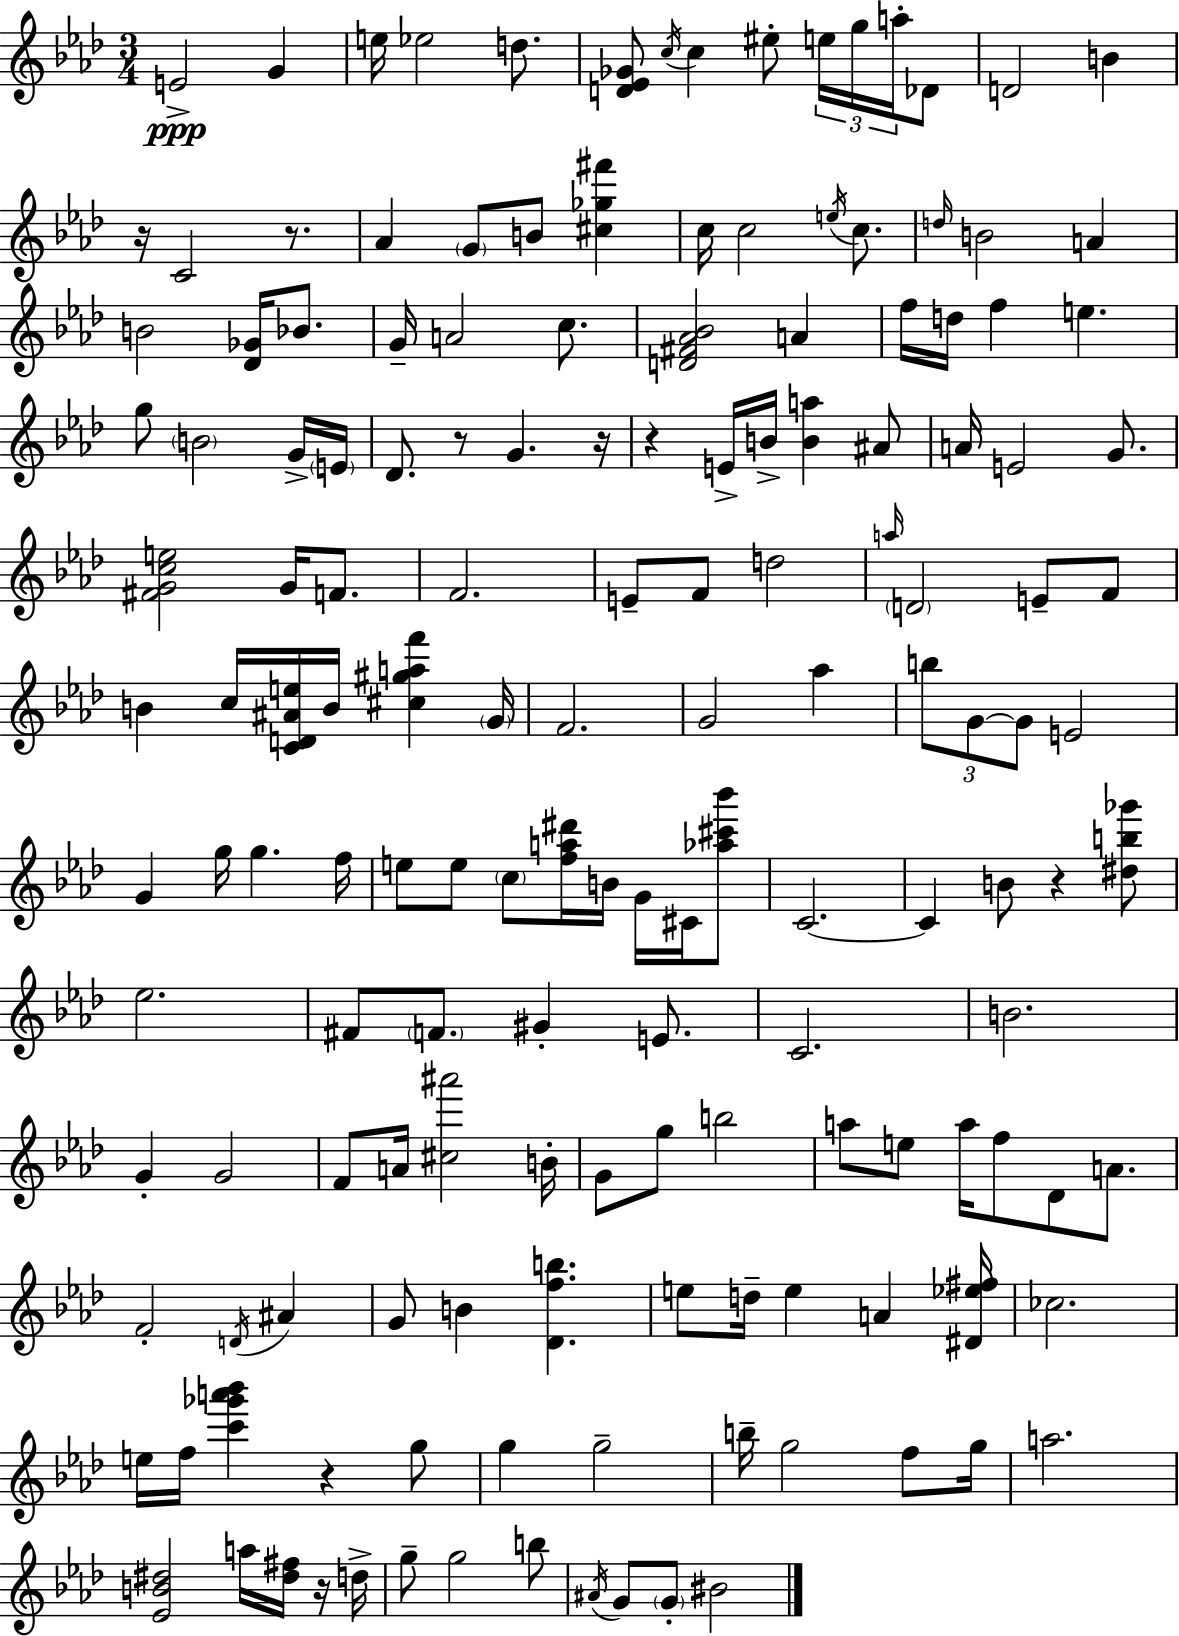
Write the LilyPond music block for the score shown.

{
  \clef treble
  \numericTimeSignature
  \time 3/4
  \key f \minor
  e'2->\ppp g'4 | e''16 ees''2 d''8. | <d' ees' ges'>8 \acciaccatura { c''16 } c''4 eis''8-. \tuplet 3/2 { e''16 g''16 a''16-. } des'8 | d'2 b'4 | \break r16 c'2 r8. | aes'4 \parenthesize g'8 b'8 <cis'' ges'' fis'''>4 | c''16 c''2 \acciaccatura { e''16 } c''8. | \grace { d''16 } b'2 a'4 | \break b'2 <des' ges'>16 bes'8. | g'16-- a'2 c''8. | <d' fis' aes' bes'>2 a'4 | f''16 d''16 f''4 e''4. | \break g''8 \parenthesize b'2 g'16-> \parenthesize e'16 | des'8. r8 g'4. r16 | r4 e'16-> b'16-> <b' a''>4 ais'8 | a'16 e'2 g'8. | \break <fis' g' c'' e''>2 g'16 f'8. | f'2. | e'8-- f'8 d''2 | \grace { a''16 } \parenthesize d'2 e'8-- f'8 | \break b'4 c''16 <c' d' ais' e''>16 b'16 <cis'' gis'' a'' f'''>4 \parenthesize g'16 | f'2. | g'2 aes''4 | \tuplet 3/2 { b''8 g'8~ g'8 } e'2 | \break g'4 g''16 g''4. f''16 | e''8 e''8 \parenthesize c''8 <f'' a'' dis'''>16 b'16 g'16 cis'16 <aes'' cis''' bes'''>8 | c'2.~ | c'4 b'8 r4 <dis'' b'' ges'''>8 | \break ees''2. | fis'8 \parenthesize f'8. gis'4-. e'8. | c'2. | b'2. | \break g'4-. g'2 | f'8 a'16 <cis'' ais'''>2 b'16-. | g'8 g''8 b''2 | a''8 e''8 a''16 f''8 des'8 a'8. | \break f'2-. \acciaccatura { d'16 } ais'4 | g'8 b'4 <des' f'' b''>4. | e''8 d''16-- e''4 a'4 <dis' ees'' fis''>16 | ces''2. | \break e''16 f''16 <c''' ges''' a''' bes'''>4 r4 g''8 | g''4 g''2-- | b''16-- g''2 f''8 g''16 | a''2. | \break <ees' b' dis''>2 a''16 <dis'' fis''>16 r16 d''16-> | g''8-- g''2 b''8 | \acciaccatura { ais'16 } g'8 \parenthesize g'8-. bis'2 | \bar "|."
}